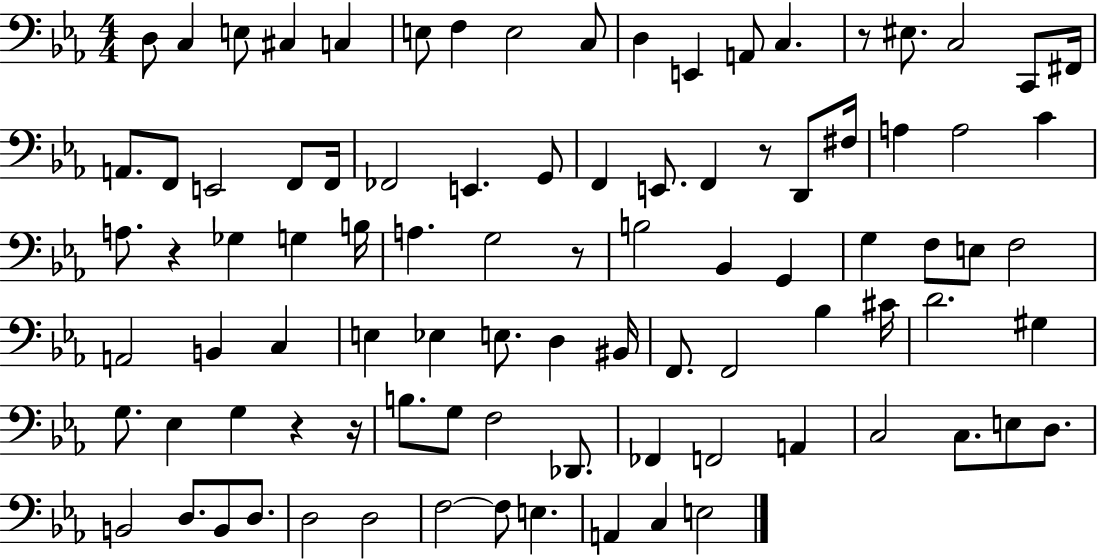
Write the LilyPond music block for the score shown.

{
  \clef bass
  \numericTimeSignature
  \time 4/4
  \key ees \major
  d8 c4 e8 cis4 c4 | e8 f4 e2 c8 | d4 e,4 a,8 c4. | r8 eis8. c2 c,8 fis,16 | \break a,8. f,8 e,2 f,8 f,16 | fes,2 e,4. g,8 | f,4 e,8. f,4 r8 d,8 fis16 | a4 a2 c'4 | \break a8. r4 ges4 g4 b16 | a4. g2 r8 | b2 bes,4 g,4 | g4 f8 e8 f2 | \break a,2 b,4 c4 | e4 ees4 e8. d4 bis,16 | f,8. f,2 bes4 cis'16 | d'2. gis4 | \break g8. ees4 g4 r4 r16 | b8. g8 f2 des,8. | fes,4 f,2 a,4 | c2 c8. e8 d8. | \break b,2 d8. b,8 d8. | d2 d2 | f2~ f8 e4. | a,4 c4 e2 | \break \bar "|."
}